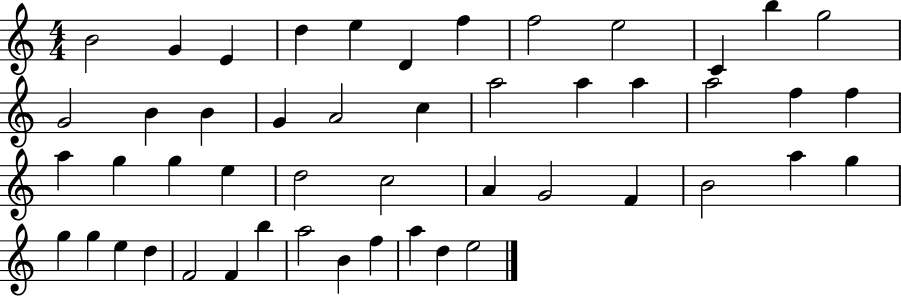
B4/h G4/q E4/q D5/q E5/q D4/q F5/q F5/h E5/h C4/q B5/q G5/h G4/h B4/q B4/q G4/q A4/h C5/q A5/h A5/q A5/q A5/h F5/q F5/q A5/q G5/q G5/q E5/q D5/h C5/h A4/q G4/h F4/q B4/h A5/q G5/q G5/q G5/q E5/q D5/q F4/h F4/q B5/q A5/h B4/q F5/q A5/q D5/q E5/h